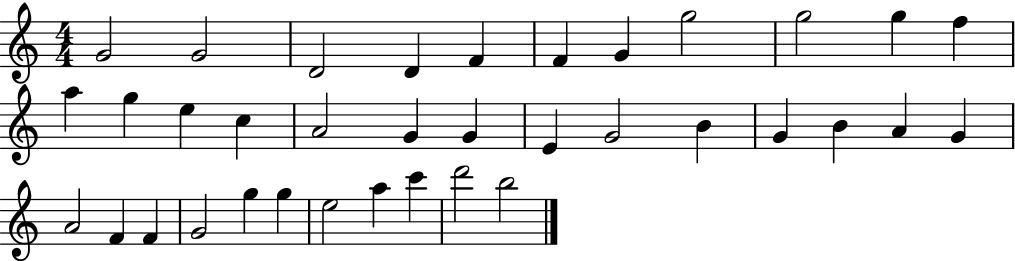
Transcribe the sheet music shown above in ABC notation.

X:1
T:
M:4/4
L:1/8
K:C
G4 G4 | D4 D2 F2 | F2 G2 g4 | g4 g2 f2 |
a2 g2 e2 c2 | A4 G2 G2 | E2 G4 B2 | G2 B2 A2 G2 |
A4 F2 F2 | G4 g2 g2 | e4 a2 c'2 | d'4 b4 |]